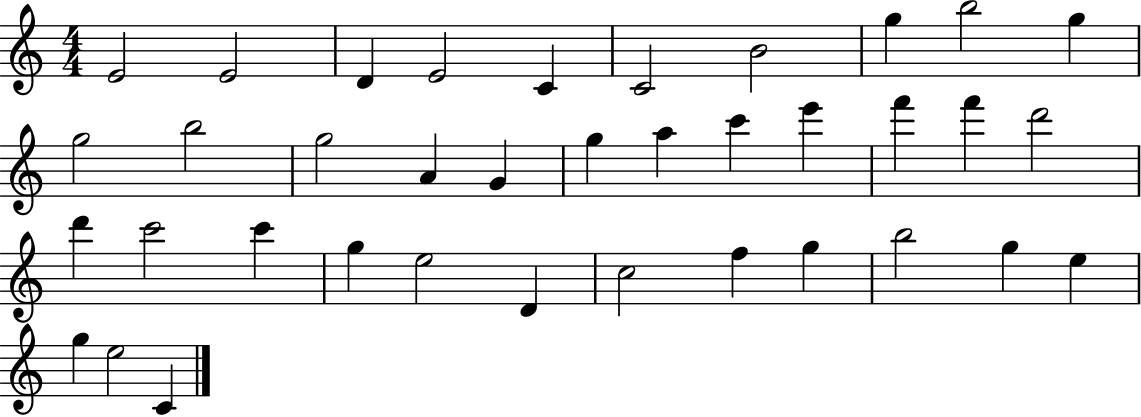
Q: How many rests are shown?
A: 0